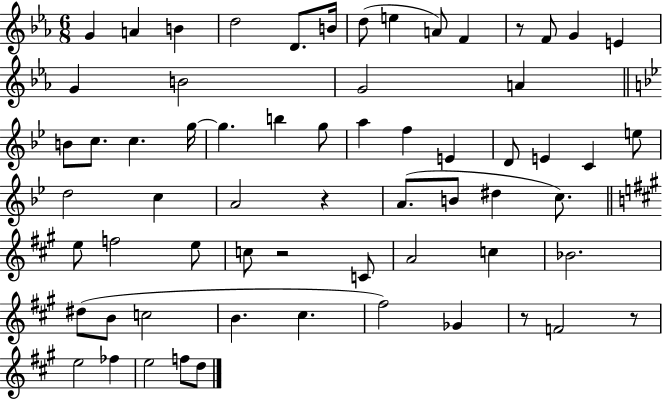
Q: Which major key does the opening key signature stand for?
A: Eb major